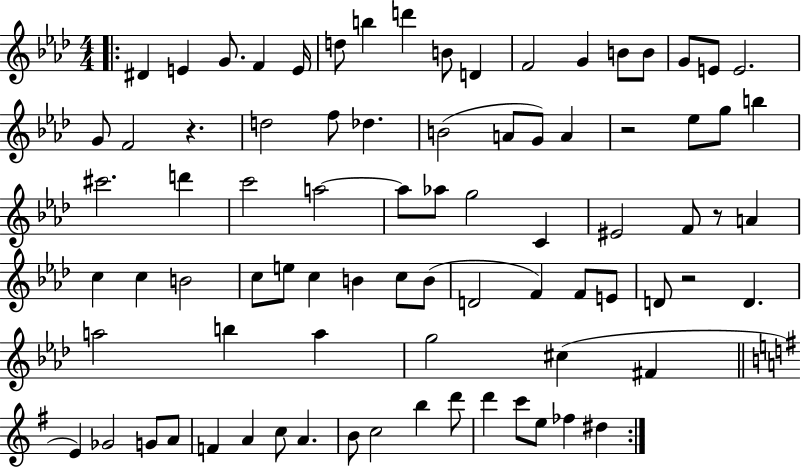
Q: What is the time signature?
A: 4/4